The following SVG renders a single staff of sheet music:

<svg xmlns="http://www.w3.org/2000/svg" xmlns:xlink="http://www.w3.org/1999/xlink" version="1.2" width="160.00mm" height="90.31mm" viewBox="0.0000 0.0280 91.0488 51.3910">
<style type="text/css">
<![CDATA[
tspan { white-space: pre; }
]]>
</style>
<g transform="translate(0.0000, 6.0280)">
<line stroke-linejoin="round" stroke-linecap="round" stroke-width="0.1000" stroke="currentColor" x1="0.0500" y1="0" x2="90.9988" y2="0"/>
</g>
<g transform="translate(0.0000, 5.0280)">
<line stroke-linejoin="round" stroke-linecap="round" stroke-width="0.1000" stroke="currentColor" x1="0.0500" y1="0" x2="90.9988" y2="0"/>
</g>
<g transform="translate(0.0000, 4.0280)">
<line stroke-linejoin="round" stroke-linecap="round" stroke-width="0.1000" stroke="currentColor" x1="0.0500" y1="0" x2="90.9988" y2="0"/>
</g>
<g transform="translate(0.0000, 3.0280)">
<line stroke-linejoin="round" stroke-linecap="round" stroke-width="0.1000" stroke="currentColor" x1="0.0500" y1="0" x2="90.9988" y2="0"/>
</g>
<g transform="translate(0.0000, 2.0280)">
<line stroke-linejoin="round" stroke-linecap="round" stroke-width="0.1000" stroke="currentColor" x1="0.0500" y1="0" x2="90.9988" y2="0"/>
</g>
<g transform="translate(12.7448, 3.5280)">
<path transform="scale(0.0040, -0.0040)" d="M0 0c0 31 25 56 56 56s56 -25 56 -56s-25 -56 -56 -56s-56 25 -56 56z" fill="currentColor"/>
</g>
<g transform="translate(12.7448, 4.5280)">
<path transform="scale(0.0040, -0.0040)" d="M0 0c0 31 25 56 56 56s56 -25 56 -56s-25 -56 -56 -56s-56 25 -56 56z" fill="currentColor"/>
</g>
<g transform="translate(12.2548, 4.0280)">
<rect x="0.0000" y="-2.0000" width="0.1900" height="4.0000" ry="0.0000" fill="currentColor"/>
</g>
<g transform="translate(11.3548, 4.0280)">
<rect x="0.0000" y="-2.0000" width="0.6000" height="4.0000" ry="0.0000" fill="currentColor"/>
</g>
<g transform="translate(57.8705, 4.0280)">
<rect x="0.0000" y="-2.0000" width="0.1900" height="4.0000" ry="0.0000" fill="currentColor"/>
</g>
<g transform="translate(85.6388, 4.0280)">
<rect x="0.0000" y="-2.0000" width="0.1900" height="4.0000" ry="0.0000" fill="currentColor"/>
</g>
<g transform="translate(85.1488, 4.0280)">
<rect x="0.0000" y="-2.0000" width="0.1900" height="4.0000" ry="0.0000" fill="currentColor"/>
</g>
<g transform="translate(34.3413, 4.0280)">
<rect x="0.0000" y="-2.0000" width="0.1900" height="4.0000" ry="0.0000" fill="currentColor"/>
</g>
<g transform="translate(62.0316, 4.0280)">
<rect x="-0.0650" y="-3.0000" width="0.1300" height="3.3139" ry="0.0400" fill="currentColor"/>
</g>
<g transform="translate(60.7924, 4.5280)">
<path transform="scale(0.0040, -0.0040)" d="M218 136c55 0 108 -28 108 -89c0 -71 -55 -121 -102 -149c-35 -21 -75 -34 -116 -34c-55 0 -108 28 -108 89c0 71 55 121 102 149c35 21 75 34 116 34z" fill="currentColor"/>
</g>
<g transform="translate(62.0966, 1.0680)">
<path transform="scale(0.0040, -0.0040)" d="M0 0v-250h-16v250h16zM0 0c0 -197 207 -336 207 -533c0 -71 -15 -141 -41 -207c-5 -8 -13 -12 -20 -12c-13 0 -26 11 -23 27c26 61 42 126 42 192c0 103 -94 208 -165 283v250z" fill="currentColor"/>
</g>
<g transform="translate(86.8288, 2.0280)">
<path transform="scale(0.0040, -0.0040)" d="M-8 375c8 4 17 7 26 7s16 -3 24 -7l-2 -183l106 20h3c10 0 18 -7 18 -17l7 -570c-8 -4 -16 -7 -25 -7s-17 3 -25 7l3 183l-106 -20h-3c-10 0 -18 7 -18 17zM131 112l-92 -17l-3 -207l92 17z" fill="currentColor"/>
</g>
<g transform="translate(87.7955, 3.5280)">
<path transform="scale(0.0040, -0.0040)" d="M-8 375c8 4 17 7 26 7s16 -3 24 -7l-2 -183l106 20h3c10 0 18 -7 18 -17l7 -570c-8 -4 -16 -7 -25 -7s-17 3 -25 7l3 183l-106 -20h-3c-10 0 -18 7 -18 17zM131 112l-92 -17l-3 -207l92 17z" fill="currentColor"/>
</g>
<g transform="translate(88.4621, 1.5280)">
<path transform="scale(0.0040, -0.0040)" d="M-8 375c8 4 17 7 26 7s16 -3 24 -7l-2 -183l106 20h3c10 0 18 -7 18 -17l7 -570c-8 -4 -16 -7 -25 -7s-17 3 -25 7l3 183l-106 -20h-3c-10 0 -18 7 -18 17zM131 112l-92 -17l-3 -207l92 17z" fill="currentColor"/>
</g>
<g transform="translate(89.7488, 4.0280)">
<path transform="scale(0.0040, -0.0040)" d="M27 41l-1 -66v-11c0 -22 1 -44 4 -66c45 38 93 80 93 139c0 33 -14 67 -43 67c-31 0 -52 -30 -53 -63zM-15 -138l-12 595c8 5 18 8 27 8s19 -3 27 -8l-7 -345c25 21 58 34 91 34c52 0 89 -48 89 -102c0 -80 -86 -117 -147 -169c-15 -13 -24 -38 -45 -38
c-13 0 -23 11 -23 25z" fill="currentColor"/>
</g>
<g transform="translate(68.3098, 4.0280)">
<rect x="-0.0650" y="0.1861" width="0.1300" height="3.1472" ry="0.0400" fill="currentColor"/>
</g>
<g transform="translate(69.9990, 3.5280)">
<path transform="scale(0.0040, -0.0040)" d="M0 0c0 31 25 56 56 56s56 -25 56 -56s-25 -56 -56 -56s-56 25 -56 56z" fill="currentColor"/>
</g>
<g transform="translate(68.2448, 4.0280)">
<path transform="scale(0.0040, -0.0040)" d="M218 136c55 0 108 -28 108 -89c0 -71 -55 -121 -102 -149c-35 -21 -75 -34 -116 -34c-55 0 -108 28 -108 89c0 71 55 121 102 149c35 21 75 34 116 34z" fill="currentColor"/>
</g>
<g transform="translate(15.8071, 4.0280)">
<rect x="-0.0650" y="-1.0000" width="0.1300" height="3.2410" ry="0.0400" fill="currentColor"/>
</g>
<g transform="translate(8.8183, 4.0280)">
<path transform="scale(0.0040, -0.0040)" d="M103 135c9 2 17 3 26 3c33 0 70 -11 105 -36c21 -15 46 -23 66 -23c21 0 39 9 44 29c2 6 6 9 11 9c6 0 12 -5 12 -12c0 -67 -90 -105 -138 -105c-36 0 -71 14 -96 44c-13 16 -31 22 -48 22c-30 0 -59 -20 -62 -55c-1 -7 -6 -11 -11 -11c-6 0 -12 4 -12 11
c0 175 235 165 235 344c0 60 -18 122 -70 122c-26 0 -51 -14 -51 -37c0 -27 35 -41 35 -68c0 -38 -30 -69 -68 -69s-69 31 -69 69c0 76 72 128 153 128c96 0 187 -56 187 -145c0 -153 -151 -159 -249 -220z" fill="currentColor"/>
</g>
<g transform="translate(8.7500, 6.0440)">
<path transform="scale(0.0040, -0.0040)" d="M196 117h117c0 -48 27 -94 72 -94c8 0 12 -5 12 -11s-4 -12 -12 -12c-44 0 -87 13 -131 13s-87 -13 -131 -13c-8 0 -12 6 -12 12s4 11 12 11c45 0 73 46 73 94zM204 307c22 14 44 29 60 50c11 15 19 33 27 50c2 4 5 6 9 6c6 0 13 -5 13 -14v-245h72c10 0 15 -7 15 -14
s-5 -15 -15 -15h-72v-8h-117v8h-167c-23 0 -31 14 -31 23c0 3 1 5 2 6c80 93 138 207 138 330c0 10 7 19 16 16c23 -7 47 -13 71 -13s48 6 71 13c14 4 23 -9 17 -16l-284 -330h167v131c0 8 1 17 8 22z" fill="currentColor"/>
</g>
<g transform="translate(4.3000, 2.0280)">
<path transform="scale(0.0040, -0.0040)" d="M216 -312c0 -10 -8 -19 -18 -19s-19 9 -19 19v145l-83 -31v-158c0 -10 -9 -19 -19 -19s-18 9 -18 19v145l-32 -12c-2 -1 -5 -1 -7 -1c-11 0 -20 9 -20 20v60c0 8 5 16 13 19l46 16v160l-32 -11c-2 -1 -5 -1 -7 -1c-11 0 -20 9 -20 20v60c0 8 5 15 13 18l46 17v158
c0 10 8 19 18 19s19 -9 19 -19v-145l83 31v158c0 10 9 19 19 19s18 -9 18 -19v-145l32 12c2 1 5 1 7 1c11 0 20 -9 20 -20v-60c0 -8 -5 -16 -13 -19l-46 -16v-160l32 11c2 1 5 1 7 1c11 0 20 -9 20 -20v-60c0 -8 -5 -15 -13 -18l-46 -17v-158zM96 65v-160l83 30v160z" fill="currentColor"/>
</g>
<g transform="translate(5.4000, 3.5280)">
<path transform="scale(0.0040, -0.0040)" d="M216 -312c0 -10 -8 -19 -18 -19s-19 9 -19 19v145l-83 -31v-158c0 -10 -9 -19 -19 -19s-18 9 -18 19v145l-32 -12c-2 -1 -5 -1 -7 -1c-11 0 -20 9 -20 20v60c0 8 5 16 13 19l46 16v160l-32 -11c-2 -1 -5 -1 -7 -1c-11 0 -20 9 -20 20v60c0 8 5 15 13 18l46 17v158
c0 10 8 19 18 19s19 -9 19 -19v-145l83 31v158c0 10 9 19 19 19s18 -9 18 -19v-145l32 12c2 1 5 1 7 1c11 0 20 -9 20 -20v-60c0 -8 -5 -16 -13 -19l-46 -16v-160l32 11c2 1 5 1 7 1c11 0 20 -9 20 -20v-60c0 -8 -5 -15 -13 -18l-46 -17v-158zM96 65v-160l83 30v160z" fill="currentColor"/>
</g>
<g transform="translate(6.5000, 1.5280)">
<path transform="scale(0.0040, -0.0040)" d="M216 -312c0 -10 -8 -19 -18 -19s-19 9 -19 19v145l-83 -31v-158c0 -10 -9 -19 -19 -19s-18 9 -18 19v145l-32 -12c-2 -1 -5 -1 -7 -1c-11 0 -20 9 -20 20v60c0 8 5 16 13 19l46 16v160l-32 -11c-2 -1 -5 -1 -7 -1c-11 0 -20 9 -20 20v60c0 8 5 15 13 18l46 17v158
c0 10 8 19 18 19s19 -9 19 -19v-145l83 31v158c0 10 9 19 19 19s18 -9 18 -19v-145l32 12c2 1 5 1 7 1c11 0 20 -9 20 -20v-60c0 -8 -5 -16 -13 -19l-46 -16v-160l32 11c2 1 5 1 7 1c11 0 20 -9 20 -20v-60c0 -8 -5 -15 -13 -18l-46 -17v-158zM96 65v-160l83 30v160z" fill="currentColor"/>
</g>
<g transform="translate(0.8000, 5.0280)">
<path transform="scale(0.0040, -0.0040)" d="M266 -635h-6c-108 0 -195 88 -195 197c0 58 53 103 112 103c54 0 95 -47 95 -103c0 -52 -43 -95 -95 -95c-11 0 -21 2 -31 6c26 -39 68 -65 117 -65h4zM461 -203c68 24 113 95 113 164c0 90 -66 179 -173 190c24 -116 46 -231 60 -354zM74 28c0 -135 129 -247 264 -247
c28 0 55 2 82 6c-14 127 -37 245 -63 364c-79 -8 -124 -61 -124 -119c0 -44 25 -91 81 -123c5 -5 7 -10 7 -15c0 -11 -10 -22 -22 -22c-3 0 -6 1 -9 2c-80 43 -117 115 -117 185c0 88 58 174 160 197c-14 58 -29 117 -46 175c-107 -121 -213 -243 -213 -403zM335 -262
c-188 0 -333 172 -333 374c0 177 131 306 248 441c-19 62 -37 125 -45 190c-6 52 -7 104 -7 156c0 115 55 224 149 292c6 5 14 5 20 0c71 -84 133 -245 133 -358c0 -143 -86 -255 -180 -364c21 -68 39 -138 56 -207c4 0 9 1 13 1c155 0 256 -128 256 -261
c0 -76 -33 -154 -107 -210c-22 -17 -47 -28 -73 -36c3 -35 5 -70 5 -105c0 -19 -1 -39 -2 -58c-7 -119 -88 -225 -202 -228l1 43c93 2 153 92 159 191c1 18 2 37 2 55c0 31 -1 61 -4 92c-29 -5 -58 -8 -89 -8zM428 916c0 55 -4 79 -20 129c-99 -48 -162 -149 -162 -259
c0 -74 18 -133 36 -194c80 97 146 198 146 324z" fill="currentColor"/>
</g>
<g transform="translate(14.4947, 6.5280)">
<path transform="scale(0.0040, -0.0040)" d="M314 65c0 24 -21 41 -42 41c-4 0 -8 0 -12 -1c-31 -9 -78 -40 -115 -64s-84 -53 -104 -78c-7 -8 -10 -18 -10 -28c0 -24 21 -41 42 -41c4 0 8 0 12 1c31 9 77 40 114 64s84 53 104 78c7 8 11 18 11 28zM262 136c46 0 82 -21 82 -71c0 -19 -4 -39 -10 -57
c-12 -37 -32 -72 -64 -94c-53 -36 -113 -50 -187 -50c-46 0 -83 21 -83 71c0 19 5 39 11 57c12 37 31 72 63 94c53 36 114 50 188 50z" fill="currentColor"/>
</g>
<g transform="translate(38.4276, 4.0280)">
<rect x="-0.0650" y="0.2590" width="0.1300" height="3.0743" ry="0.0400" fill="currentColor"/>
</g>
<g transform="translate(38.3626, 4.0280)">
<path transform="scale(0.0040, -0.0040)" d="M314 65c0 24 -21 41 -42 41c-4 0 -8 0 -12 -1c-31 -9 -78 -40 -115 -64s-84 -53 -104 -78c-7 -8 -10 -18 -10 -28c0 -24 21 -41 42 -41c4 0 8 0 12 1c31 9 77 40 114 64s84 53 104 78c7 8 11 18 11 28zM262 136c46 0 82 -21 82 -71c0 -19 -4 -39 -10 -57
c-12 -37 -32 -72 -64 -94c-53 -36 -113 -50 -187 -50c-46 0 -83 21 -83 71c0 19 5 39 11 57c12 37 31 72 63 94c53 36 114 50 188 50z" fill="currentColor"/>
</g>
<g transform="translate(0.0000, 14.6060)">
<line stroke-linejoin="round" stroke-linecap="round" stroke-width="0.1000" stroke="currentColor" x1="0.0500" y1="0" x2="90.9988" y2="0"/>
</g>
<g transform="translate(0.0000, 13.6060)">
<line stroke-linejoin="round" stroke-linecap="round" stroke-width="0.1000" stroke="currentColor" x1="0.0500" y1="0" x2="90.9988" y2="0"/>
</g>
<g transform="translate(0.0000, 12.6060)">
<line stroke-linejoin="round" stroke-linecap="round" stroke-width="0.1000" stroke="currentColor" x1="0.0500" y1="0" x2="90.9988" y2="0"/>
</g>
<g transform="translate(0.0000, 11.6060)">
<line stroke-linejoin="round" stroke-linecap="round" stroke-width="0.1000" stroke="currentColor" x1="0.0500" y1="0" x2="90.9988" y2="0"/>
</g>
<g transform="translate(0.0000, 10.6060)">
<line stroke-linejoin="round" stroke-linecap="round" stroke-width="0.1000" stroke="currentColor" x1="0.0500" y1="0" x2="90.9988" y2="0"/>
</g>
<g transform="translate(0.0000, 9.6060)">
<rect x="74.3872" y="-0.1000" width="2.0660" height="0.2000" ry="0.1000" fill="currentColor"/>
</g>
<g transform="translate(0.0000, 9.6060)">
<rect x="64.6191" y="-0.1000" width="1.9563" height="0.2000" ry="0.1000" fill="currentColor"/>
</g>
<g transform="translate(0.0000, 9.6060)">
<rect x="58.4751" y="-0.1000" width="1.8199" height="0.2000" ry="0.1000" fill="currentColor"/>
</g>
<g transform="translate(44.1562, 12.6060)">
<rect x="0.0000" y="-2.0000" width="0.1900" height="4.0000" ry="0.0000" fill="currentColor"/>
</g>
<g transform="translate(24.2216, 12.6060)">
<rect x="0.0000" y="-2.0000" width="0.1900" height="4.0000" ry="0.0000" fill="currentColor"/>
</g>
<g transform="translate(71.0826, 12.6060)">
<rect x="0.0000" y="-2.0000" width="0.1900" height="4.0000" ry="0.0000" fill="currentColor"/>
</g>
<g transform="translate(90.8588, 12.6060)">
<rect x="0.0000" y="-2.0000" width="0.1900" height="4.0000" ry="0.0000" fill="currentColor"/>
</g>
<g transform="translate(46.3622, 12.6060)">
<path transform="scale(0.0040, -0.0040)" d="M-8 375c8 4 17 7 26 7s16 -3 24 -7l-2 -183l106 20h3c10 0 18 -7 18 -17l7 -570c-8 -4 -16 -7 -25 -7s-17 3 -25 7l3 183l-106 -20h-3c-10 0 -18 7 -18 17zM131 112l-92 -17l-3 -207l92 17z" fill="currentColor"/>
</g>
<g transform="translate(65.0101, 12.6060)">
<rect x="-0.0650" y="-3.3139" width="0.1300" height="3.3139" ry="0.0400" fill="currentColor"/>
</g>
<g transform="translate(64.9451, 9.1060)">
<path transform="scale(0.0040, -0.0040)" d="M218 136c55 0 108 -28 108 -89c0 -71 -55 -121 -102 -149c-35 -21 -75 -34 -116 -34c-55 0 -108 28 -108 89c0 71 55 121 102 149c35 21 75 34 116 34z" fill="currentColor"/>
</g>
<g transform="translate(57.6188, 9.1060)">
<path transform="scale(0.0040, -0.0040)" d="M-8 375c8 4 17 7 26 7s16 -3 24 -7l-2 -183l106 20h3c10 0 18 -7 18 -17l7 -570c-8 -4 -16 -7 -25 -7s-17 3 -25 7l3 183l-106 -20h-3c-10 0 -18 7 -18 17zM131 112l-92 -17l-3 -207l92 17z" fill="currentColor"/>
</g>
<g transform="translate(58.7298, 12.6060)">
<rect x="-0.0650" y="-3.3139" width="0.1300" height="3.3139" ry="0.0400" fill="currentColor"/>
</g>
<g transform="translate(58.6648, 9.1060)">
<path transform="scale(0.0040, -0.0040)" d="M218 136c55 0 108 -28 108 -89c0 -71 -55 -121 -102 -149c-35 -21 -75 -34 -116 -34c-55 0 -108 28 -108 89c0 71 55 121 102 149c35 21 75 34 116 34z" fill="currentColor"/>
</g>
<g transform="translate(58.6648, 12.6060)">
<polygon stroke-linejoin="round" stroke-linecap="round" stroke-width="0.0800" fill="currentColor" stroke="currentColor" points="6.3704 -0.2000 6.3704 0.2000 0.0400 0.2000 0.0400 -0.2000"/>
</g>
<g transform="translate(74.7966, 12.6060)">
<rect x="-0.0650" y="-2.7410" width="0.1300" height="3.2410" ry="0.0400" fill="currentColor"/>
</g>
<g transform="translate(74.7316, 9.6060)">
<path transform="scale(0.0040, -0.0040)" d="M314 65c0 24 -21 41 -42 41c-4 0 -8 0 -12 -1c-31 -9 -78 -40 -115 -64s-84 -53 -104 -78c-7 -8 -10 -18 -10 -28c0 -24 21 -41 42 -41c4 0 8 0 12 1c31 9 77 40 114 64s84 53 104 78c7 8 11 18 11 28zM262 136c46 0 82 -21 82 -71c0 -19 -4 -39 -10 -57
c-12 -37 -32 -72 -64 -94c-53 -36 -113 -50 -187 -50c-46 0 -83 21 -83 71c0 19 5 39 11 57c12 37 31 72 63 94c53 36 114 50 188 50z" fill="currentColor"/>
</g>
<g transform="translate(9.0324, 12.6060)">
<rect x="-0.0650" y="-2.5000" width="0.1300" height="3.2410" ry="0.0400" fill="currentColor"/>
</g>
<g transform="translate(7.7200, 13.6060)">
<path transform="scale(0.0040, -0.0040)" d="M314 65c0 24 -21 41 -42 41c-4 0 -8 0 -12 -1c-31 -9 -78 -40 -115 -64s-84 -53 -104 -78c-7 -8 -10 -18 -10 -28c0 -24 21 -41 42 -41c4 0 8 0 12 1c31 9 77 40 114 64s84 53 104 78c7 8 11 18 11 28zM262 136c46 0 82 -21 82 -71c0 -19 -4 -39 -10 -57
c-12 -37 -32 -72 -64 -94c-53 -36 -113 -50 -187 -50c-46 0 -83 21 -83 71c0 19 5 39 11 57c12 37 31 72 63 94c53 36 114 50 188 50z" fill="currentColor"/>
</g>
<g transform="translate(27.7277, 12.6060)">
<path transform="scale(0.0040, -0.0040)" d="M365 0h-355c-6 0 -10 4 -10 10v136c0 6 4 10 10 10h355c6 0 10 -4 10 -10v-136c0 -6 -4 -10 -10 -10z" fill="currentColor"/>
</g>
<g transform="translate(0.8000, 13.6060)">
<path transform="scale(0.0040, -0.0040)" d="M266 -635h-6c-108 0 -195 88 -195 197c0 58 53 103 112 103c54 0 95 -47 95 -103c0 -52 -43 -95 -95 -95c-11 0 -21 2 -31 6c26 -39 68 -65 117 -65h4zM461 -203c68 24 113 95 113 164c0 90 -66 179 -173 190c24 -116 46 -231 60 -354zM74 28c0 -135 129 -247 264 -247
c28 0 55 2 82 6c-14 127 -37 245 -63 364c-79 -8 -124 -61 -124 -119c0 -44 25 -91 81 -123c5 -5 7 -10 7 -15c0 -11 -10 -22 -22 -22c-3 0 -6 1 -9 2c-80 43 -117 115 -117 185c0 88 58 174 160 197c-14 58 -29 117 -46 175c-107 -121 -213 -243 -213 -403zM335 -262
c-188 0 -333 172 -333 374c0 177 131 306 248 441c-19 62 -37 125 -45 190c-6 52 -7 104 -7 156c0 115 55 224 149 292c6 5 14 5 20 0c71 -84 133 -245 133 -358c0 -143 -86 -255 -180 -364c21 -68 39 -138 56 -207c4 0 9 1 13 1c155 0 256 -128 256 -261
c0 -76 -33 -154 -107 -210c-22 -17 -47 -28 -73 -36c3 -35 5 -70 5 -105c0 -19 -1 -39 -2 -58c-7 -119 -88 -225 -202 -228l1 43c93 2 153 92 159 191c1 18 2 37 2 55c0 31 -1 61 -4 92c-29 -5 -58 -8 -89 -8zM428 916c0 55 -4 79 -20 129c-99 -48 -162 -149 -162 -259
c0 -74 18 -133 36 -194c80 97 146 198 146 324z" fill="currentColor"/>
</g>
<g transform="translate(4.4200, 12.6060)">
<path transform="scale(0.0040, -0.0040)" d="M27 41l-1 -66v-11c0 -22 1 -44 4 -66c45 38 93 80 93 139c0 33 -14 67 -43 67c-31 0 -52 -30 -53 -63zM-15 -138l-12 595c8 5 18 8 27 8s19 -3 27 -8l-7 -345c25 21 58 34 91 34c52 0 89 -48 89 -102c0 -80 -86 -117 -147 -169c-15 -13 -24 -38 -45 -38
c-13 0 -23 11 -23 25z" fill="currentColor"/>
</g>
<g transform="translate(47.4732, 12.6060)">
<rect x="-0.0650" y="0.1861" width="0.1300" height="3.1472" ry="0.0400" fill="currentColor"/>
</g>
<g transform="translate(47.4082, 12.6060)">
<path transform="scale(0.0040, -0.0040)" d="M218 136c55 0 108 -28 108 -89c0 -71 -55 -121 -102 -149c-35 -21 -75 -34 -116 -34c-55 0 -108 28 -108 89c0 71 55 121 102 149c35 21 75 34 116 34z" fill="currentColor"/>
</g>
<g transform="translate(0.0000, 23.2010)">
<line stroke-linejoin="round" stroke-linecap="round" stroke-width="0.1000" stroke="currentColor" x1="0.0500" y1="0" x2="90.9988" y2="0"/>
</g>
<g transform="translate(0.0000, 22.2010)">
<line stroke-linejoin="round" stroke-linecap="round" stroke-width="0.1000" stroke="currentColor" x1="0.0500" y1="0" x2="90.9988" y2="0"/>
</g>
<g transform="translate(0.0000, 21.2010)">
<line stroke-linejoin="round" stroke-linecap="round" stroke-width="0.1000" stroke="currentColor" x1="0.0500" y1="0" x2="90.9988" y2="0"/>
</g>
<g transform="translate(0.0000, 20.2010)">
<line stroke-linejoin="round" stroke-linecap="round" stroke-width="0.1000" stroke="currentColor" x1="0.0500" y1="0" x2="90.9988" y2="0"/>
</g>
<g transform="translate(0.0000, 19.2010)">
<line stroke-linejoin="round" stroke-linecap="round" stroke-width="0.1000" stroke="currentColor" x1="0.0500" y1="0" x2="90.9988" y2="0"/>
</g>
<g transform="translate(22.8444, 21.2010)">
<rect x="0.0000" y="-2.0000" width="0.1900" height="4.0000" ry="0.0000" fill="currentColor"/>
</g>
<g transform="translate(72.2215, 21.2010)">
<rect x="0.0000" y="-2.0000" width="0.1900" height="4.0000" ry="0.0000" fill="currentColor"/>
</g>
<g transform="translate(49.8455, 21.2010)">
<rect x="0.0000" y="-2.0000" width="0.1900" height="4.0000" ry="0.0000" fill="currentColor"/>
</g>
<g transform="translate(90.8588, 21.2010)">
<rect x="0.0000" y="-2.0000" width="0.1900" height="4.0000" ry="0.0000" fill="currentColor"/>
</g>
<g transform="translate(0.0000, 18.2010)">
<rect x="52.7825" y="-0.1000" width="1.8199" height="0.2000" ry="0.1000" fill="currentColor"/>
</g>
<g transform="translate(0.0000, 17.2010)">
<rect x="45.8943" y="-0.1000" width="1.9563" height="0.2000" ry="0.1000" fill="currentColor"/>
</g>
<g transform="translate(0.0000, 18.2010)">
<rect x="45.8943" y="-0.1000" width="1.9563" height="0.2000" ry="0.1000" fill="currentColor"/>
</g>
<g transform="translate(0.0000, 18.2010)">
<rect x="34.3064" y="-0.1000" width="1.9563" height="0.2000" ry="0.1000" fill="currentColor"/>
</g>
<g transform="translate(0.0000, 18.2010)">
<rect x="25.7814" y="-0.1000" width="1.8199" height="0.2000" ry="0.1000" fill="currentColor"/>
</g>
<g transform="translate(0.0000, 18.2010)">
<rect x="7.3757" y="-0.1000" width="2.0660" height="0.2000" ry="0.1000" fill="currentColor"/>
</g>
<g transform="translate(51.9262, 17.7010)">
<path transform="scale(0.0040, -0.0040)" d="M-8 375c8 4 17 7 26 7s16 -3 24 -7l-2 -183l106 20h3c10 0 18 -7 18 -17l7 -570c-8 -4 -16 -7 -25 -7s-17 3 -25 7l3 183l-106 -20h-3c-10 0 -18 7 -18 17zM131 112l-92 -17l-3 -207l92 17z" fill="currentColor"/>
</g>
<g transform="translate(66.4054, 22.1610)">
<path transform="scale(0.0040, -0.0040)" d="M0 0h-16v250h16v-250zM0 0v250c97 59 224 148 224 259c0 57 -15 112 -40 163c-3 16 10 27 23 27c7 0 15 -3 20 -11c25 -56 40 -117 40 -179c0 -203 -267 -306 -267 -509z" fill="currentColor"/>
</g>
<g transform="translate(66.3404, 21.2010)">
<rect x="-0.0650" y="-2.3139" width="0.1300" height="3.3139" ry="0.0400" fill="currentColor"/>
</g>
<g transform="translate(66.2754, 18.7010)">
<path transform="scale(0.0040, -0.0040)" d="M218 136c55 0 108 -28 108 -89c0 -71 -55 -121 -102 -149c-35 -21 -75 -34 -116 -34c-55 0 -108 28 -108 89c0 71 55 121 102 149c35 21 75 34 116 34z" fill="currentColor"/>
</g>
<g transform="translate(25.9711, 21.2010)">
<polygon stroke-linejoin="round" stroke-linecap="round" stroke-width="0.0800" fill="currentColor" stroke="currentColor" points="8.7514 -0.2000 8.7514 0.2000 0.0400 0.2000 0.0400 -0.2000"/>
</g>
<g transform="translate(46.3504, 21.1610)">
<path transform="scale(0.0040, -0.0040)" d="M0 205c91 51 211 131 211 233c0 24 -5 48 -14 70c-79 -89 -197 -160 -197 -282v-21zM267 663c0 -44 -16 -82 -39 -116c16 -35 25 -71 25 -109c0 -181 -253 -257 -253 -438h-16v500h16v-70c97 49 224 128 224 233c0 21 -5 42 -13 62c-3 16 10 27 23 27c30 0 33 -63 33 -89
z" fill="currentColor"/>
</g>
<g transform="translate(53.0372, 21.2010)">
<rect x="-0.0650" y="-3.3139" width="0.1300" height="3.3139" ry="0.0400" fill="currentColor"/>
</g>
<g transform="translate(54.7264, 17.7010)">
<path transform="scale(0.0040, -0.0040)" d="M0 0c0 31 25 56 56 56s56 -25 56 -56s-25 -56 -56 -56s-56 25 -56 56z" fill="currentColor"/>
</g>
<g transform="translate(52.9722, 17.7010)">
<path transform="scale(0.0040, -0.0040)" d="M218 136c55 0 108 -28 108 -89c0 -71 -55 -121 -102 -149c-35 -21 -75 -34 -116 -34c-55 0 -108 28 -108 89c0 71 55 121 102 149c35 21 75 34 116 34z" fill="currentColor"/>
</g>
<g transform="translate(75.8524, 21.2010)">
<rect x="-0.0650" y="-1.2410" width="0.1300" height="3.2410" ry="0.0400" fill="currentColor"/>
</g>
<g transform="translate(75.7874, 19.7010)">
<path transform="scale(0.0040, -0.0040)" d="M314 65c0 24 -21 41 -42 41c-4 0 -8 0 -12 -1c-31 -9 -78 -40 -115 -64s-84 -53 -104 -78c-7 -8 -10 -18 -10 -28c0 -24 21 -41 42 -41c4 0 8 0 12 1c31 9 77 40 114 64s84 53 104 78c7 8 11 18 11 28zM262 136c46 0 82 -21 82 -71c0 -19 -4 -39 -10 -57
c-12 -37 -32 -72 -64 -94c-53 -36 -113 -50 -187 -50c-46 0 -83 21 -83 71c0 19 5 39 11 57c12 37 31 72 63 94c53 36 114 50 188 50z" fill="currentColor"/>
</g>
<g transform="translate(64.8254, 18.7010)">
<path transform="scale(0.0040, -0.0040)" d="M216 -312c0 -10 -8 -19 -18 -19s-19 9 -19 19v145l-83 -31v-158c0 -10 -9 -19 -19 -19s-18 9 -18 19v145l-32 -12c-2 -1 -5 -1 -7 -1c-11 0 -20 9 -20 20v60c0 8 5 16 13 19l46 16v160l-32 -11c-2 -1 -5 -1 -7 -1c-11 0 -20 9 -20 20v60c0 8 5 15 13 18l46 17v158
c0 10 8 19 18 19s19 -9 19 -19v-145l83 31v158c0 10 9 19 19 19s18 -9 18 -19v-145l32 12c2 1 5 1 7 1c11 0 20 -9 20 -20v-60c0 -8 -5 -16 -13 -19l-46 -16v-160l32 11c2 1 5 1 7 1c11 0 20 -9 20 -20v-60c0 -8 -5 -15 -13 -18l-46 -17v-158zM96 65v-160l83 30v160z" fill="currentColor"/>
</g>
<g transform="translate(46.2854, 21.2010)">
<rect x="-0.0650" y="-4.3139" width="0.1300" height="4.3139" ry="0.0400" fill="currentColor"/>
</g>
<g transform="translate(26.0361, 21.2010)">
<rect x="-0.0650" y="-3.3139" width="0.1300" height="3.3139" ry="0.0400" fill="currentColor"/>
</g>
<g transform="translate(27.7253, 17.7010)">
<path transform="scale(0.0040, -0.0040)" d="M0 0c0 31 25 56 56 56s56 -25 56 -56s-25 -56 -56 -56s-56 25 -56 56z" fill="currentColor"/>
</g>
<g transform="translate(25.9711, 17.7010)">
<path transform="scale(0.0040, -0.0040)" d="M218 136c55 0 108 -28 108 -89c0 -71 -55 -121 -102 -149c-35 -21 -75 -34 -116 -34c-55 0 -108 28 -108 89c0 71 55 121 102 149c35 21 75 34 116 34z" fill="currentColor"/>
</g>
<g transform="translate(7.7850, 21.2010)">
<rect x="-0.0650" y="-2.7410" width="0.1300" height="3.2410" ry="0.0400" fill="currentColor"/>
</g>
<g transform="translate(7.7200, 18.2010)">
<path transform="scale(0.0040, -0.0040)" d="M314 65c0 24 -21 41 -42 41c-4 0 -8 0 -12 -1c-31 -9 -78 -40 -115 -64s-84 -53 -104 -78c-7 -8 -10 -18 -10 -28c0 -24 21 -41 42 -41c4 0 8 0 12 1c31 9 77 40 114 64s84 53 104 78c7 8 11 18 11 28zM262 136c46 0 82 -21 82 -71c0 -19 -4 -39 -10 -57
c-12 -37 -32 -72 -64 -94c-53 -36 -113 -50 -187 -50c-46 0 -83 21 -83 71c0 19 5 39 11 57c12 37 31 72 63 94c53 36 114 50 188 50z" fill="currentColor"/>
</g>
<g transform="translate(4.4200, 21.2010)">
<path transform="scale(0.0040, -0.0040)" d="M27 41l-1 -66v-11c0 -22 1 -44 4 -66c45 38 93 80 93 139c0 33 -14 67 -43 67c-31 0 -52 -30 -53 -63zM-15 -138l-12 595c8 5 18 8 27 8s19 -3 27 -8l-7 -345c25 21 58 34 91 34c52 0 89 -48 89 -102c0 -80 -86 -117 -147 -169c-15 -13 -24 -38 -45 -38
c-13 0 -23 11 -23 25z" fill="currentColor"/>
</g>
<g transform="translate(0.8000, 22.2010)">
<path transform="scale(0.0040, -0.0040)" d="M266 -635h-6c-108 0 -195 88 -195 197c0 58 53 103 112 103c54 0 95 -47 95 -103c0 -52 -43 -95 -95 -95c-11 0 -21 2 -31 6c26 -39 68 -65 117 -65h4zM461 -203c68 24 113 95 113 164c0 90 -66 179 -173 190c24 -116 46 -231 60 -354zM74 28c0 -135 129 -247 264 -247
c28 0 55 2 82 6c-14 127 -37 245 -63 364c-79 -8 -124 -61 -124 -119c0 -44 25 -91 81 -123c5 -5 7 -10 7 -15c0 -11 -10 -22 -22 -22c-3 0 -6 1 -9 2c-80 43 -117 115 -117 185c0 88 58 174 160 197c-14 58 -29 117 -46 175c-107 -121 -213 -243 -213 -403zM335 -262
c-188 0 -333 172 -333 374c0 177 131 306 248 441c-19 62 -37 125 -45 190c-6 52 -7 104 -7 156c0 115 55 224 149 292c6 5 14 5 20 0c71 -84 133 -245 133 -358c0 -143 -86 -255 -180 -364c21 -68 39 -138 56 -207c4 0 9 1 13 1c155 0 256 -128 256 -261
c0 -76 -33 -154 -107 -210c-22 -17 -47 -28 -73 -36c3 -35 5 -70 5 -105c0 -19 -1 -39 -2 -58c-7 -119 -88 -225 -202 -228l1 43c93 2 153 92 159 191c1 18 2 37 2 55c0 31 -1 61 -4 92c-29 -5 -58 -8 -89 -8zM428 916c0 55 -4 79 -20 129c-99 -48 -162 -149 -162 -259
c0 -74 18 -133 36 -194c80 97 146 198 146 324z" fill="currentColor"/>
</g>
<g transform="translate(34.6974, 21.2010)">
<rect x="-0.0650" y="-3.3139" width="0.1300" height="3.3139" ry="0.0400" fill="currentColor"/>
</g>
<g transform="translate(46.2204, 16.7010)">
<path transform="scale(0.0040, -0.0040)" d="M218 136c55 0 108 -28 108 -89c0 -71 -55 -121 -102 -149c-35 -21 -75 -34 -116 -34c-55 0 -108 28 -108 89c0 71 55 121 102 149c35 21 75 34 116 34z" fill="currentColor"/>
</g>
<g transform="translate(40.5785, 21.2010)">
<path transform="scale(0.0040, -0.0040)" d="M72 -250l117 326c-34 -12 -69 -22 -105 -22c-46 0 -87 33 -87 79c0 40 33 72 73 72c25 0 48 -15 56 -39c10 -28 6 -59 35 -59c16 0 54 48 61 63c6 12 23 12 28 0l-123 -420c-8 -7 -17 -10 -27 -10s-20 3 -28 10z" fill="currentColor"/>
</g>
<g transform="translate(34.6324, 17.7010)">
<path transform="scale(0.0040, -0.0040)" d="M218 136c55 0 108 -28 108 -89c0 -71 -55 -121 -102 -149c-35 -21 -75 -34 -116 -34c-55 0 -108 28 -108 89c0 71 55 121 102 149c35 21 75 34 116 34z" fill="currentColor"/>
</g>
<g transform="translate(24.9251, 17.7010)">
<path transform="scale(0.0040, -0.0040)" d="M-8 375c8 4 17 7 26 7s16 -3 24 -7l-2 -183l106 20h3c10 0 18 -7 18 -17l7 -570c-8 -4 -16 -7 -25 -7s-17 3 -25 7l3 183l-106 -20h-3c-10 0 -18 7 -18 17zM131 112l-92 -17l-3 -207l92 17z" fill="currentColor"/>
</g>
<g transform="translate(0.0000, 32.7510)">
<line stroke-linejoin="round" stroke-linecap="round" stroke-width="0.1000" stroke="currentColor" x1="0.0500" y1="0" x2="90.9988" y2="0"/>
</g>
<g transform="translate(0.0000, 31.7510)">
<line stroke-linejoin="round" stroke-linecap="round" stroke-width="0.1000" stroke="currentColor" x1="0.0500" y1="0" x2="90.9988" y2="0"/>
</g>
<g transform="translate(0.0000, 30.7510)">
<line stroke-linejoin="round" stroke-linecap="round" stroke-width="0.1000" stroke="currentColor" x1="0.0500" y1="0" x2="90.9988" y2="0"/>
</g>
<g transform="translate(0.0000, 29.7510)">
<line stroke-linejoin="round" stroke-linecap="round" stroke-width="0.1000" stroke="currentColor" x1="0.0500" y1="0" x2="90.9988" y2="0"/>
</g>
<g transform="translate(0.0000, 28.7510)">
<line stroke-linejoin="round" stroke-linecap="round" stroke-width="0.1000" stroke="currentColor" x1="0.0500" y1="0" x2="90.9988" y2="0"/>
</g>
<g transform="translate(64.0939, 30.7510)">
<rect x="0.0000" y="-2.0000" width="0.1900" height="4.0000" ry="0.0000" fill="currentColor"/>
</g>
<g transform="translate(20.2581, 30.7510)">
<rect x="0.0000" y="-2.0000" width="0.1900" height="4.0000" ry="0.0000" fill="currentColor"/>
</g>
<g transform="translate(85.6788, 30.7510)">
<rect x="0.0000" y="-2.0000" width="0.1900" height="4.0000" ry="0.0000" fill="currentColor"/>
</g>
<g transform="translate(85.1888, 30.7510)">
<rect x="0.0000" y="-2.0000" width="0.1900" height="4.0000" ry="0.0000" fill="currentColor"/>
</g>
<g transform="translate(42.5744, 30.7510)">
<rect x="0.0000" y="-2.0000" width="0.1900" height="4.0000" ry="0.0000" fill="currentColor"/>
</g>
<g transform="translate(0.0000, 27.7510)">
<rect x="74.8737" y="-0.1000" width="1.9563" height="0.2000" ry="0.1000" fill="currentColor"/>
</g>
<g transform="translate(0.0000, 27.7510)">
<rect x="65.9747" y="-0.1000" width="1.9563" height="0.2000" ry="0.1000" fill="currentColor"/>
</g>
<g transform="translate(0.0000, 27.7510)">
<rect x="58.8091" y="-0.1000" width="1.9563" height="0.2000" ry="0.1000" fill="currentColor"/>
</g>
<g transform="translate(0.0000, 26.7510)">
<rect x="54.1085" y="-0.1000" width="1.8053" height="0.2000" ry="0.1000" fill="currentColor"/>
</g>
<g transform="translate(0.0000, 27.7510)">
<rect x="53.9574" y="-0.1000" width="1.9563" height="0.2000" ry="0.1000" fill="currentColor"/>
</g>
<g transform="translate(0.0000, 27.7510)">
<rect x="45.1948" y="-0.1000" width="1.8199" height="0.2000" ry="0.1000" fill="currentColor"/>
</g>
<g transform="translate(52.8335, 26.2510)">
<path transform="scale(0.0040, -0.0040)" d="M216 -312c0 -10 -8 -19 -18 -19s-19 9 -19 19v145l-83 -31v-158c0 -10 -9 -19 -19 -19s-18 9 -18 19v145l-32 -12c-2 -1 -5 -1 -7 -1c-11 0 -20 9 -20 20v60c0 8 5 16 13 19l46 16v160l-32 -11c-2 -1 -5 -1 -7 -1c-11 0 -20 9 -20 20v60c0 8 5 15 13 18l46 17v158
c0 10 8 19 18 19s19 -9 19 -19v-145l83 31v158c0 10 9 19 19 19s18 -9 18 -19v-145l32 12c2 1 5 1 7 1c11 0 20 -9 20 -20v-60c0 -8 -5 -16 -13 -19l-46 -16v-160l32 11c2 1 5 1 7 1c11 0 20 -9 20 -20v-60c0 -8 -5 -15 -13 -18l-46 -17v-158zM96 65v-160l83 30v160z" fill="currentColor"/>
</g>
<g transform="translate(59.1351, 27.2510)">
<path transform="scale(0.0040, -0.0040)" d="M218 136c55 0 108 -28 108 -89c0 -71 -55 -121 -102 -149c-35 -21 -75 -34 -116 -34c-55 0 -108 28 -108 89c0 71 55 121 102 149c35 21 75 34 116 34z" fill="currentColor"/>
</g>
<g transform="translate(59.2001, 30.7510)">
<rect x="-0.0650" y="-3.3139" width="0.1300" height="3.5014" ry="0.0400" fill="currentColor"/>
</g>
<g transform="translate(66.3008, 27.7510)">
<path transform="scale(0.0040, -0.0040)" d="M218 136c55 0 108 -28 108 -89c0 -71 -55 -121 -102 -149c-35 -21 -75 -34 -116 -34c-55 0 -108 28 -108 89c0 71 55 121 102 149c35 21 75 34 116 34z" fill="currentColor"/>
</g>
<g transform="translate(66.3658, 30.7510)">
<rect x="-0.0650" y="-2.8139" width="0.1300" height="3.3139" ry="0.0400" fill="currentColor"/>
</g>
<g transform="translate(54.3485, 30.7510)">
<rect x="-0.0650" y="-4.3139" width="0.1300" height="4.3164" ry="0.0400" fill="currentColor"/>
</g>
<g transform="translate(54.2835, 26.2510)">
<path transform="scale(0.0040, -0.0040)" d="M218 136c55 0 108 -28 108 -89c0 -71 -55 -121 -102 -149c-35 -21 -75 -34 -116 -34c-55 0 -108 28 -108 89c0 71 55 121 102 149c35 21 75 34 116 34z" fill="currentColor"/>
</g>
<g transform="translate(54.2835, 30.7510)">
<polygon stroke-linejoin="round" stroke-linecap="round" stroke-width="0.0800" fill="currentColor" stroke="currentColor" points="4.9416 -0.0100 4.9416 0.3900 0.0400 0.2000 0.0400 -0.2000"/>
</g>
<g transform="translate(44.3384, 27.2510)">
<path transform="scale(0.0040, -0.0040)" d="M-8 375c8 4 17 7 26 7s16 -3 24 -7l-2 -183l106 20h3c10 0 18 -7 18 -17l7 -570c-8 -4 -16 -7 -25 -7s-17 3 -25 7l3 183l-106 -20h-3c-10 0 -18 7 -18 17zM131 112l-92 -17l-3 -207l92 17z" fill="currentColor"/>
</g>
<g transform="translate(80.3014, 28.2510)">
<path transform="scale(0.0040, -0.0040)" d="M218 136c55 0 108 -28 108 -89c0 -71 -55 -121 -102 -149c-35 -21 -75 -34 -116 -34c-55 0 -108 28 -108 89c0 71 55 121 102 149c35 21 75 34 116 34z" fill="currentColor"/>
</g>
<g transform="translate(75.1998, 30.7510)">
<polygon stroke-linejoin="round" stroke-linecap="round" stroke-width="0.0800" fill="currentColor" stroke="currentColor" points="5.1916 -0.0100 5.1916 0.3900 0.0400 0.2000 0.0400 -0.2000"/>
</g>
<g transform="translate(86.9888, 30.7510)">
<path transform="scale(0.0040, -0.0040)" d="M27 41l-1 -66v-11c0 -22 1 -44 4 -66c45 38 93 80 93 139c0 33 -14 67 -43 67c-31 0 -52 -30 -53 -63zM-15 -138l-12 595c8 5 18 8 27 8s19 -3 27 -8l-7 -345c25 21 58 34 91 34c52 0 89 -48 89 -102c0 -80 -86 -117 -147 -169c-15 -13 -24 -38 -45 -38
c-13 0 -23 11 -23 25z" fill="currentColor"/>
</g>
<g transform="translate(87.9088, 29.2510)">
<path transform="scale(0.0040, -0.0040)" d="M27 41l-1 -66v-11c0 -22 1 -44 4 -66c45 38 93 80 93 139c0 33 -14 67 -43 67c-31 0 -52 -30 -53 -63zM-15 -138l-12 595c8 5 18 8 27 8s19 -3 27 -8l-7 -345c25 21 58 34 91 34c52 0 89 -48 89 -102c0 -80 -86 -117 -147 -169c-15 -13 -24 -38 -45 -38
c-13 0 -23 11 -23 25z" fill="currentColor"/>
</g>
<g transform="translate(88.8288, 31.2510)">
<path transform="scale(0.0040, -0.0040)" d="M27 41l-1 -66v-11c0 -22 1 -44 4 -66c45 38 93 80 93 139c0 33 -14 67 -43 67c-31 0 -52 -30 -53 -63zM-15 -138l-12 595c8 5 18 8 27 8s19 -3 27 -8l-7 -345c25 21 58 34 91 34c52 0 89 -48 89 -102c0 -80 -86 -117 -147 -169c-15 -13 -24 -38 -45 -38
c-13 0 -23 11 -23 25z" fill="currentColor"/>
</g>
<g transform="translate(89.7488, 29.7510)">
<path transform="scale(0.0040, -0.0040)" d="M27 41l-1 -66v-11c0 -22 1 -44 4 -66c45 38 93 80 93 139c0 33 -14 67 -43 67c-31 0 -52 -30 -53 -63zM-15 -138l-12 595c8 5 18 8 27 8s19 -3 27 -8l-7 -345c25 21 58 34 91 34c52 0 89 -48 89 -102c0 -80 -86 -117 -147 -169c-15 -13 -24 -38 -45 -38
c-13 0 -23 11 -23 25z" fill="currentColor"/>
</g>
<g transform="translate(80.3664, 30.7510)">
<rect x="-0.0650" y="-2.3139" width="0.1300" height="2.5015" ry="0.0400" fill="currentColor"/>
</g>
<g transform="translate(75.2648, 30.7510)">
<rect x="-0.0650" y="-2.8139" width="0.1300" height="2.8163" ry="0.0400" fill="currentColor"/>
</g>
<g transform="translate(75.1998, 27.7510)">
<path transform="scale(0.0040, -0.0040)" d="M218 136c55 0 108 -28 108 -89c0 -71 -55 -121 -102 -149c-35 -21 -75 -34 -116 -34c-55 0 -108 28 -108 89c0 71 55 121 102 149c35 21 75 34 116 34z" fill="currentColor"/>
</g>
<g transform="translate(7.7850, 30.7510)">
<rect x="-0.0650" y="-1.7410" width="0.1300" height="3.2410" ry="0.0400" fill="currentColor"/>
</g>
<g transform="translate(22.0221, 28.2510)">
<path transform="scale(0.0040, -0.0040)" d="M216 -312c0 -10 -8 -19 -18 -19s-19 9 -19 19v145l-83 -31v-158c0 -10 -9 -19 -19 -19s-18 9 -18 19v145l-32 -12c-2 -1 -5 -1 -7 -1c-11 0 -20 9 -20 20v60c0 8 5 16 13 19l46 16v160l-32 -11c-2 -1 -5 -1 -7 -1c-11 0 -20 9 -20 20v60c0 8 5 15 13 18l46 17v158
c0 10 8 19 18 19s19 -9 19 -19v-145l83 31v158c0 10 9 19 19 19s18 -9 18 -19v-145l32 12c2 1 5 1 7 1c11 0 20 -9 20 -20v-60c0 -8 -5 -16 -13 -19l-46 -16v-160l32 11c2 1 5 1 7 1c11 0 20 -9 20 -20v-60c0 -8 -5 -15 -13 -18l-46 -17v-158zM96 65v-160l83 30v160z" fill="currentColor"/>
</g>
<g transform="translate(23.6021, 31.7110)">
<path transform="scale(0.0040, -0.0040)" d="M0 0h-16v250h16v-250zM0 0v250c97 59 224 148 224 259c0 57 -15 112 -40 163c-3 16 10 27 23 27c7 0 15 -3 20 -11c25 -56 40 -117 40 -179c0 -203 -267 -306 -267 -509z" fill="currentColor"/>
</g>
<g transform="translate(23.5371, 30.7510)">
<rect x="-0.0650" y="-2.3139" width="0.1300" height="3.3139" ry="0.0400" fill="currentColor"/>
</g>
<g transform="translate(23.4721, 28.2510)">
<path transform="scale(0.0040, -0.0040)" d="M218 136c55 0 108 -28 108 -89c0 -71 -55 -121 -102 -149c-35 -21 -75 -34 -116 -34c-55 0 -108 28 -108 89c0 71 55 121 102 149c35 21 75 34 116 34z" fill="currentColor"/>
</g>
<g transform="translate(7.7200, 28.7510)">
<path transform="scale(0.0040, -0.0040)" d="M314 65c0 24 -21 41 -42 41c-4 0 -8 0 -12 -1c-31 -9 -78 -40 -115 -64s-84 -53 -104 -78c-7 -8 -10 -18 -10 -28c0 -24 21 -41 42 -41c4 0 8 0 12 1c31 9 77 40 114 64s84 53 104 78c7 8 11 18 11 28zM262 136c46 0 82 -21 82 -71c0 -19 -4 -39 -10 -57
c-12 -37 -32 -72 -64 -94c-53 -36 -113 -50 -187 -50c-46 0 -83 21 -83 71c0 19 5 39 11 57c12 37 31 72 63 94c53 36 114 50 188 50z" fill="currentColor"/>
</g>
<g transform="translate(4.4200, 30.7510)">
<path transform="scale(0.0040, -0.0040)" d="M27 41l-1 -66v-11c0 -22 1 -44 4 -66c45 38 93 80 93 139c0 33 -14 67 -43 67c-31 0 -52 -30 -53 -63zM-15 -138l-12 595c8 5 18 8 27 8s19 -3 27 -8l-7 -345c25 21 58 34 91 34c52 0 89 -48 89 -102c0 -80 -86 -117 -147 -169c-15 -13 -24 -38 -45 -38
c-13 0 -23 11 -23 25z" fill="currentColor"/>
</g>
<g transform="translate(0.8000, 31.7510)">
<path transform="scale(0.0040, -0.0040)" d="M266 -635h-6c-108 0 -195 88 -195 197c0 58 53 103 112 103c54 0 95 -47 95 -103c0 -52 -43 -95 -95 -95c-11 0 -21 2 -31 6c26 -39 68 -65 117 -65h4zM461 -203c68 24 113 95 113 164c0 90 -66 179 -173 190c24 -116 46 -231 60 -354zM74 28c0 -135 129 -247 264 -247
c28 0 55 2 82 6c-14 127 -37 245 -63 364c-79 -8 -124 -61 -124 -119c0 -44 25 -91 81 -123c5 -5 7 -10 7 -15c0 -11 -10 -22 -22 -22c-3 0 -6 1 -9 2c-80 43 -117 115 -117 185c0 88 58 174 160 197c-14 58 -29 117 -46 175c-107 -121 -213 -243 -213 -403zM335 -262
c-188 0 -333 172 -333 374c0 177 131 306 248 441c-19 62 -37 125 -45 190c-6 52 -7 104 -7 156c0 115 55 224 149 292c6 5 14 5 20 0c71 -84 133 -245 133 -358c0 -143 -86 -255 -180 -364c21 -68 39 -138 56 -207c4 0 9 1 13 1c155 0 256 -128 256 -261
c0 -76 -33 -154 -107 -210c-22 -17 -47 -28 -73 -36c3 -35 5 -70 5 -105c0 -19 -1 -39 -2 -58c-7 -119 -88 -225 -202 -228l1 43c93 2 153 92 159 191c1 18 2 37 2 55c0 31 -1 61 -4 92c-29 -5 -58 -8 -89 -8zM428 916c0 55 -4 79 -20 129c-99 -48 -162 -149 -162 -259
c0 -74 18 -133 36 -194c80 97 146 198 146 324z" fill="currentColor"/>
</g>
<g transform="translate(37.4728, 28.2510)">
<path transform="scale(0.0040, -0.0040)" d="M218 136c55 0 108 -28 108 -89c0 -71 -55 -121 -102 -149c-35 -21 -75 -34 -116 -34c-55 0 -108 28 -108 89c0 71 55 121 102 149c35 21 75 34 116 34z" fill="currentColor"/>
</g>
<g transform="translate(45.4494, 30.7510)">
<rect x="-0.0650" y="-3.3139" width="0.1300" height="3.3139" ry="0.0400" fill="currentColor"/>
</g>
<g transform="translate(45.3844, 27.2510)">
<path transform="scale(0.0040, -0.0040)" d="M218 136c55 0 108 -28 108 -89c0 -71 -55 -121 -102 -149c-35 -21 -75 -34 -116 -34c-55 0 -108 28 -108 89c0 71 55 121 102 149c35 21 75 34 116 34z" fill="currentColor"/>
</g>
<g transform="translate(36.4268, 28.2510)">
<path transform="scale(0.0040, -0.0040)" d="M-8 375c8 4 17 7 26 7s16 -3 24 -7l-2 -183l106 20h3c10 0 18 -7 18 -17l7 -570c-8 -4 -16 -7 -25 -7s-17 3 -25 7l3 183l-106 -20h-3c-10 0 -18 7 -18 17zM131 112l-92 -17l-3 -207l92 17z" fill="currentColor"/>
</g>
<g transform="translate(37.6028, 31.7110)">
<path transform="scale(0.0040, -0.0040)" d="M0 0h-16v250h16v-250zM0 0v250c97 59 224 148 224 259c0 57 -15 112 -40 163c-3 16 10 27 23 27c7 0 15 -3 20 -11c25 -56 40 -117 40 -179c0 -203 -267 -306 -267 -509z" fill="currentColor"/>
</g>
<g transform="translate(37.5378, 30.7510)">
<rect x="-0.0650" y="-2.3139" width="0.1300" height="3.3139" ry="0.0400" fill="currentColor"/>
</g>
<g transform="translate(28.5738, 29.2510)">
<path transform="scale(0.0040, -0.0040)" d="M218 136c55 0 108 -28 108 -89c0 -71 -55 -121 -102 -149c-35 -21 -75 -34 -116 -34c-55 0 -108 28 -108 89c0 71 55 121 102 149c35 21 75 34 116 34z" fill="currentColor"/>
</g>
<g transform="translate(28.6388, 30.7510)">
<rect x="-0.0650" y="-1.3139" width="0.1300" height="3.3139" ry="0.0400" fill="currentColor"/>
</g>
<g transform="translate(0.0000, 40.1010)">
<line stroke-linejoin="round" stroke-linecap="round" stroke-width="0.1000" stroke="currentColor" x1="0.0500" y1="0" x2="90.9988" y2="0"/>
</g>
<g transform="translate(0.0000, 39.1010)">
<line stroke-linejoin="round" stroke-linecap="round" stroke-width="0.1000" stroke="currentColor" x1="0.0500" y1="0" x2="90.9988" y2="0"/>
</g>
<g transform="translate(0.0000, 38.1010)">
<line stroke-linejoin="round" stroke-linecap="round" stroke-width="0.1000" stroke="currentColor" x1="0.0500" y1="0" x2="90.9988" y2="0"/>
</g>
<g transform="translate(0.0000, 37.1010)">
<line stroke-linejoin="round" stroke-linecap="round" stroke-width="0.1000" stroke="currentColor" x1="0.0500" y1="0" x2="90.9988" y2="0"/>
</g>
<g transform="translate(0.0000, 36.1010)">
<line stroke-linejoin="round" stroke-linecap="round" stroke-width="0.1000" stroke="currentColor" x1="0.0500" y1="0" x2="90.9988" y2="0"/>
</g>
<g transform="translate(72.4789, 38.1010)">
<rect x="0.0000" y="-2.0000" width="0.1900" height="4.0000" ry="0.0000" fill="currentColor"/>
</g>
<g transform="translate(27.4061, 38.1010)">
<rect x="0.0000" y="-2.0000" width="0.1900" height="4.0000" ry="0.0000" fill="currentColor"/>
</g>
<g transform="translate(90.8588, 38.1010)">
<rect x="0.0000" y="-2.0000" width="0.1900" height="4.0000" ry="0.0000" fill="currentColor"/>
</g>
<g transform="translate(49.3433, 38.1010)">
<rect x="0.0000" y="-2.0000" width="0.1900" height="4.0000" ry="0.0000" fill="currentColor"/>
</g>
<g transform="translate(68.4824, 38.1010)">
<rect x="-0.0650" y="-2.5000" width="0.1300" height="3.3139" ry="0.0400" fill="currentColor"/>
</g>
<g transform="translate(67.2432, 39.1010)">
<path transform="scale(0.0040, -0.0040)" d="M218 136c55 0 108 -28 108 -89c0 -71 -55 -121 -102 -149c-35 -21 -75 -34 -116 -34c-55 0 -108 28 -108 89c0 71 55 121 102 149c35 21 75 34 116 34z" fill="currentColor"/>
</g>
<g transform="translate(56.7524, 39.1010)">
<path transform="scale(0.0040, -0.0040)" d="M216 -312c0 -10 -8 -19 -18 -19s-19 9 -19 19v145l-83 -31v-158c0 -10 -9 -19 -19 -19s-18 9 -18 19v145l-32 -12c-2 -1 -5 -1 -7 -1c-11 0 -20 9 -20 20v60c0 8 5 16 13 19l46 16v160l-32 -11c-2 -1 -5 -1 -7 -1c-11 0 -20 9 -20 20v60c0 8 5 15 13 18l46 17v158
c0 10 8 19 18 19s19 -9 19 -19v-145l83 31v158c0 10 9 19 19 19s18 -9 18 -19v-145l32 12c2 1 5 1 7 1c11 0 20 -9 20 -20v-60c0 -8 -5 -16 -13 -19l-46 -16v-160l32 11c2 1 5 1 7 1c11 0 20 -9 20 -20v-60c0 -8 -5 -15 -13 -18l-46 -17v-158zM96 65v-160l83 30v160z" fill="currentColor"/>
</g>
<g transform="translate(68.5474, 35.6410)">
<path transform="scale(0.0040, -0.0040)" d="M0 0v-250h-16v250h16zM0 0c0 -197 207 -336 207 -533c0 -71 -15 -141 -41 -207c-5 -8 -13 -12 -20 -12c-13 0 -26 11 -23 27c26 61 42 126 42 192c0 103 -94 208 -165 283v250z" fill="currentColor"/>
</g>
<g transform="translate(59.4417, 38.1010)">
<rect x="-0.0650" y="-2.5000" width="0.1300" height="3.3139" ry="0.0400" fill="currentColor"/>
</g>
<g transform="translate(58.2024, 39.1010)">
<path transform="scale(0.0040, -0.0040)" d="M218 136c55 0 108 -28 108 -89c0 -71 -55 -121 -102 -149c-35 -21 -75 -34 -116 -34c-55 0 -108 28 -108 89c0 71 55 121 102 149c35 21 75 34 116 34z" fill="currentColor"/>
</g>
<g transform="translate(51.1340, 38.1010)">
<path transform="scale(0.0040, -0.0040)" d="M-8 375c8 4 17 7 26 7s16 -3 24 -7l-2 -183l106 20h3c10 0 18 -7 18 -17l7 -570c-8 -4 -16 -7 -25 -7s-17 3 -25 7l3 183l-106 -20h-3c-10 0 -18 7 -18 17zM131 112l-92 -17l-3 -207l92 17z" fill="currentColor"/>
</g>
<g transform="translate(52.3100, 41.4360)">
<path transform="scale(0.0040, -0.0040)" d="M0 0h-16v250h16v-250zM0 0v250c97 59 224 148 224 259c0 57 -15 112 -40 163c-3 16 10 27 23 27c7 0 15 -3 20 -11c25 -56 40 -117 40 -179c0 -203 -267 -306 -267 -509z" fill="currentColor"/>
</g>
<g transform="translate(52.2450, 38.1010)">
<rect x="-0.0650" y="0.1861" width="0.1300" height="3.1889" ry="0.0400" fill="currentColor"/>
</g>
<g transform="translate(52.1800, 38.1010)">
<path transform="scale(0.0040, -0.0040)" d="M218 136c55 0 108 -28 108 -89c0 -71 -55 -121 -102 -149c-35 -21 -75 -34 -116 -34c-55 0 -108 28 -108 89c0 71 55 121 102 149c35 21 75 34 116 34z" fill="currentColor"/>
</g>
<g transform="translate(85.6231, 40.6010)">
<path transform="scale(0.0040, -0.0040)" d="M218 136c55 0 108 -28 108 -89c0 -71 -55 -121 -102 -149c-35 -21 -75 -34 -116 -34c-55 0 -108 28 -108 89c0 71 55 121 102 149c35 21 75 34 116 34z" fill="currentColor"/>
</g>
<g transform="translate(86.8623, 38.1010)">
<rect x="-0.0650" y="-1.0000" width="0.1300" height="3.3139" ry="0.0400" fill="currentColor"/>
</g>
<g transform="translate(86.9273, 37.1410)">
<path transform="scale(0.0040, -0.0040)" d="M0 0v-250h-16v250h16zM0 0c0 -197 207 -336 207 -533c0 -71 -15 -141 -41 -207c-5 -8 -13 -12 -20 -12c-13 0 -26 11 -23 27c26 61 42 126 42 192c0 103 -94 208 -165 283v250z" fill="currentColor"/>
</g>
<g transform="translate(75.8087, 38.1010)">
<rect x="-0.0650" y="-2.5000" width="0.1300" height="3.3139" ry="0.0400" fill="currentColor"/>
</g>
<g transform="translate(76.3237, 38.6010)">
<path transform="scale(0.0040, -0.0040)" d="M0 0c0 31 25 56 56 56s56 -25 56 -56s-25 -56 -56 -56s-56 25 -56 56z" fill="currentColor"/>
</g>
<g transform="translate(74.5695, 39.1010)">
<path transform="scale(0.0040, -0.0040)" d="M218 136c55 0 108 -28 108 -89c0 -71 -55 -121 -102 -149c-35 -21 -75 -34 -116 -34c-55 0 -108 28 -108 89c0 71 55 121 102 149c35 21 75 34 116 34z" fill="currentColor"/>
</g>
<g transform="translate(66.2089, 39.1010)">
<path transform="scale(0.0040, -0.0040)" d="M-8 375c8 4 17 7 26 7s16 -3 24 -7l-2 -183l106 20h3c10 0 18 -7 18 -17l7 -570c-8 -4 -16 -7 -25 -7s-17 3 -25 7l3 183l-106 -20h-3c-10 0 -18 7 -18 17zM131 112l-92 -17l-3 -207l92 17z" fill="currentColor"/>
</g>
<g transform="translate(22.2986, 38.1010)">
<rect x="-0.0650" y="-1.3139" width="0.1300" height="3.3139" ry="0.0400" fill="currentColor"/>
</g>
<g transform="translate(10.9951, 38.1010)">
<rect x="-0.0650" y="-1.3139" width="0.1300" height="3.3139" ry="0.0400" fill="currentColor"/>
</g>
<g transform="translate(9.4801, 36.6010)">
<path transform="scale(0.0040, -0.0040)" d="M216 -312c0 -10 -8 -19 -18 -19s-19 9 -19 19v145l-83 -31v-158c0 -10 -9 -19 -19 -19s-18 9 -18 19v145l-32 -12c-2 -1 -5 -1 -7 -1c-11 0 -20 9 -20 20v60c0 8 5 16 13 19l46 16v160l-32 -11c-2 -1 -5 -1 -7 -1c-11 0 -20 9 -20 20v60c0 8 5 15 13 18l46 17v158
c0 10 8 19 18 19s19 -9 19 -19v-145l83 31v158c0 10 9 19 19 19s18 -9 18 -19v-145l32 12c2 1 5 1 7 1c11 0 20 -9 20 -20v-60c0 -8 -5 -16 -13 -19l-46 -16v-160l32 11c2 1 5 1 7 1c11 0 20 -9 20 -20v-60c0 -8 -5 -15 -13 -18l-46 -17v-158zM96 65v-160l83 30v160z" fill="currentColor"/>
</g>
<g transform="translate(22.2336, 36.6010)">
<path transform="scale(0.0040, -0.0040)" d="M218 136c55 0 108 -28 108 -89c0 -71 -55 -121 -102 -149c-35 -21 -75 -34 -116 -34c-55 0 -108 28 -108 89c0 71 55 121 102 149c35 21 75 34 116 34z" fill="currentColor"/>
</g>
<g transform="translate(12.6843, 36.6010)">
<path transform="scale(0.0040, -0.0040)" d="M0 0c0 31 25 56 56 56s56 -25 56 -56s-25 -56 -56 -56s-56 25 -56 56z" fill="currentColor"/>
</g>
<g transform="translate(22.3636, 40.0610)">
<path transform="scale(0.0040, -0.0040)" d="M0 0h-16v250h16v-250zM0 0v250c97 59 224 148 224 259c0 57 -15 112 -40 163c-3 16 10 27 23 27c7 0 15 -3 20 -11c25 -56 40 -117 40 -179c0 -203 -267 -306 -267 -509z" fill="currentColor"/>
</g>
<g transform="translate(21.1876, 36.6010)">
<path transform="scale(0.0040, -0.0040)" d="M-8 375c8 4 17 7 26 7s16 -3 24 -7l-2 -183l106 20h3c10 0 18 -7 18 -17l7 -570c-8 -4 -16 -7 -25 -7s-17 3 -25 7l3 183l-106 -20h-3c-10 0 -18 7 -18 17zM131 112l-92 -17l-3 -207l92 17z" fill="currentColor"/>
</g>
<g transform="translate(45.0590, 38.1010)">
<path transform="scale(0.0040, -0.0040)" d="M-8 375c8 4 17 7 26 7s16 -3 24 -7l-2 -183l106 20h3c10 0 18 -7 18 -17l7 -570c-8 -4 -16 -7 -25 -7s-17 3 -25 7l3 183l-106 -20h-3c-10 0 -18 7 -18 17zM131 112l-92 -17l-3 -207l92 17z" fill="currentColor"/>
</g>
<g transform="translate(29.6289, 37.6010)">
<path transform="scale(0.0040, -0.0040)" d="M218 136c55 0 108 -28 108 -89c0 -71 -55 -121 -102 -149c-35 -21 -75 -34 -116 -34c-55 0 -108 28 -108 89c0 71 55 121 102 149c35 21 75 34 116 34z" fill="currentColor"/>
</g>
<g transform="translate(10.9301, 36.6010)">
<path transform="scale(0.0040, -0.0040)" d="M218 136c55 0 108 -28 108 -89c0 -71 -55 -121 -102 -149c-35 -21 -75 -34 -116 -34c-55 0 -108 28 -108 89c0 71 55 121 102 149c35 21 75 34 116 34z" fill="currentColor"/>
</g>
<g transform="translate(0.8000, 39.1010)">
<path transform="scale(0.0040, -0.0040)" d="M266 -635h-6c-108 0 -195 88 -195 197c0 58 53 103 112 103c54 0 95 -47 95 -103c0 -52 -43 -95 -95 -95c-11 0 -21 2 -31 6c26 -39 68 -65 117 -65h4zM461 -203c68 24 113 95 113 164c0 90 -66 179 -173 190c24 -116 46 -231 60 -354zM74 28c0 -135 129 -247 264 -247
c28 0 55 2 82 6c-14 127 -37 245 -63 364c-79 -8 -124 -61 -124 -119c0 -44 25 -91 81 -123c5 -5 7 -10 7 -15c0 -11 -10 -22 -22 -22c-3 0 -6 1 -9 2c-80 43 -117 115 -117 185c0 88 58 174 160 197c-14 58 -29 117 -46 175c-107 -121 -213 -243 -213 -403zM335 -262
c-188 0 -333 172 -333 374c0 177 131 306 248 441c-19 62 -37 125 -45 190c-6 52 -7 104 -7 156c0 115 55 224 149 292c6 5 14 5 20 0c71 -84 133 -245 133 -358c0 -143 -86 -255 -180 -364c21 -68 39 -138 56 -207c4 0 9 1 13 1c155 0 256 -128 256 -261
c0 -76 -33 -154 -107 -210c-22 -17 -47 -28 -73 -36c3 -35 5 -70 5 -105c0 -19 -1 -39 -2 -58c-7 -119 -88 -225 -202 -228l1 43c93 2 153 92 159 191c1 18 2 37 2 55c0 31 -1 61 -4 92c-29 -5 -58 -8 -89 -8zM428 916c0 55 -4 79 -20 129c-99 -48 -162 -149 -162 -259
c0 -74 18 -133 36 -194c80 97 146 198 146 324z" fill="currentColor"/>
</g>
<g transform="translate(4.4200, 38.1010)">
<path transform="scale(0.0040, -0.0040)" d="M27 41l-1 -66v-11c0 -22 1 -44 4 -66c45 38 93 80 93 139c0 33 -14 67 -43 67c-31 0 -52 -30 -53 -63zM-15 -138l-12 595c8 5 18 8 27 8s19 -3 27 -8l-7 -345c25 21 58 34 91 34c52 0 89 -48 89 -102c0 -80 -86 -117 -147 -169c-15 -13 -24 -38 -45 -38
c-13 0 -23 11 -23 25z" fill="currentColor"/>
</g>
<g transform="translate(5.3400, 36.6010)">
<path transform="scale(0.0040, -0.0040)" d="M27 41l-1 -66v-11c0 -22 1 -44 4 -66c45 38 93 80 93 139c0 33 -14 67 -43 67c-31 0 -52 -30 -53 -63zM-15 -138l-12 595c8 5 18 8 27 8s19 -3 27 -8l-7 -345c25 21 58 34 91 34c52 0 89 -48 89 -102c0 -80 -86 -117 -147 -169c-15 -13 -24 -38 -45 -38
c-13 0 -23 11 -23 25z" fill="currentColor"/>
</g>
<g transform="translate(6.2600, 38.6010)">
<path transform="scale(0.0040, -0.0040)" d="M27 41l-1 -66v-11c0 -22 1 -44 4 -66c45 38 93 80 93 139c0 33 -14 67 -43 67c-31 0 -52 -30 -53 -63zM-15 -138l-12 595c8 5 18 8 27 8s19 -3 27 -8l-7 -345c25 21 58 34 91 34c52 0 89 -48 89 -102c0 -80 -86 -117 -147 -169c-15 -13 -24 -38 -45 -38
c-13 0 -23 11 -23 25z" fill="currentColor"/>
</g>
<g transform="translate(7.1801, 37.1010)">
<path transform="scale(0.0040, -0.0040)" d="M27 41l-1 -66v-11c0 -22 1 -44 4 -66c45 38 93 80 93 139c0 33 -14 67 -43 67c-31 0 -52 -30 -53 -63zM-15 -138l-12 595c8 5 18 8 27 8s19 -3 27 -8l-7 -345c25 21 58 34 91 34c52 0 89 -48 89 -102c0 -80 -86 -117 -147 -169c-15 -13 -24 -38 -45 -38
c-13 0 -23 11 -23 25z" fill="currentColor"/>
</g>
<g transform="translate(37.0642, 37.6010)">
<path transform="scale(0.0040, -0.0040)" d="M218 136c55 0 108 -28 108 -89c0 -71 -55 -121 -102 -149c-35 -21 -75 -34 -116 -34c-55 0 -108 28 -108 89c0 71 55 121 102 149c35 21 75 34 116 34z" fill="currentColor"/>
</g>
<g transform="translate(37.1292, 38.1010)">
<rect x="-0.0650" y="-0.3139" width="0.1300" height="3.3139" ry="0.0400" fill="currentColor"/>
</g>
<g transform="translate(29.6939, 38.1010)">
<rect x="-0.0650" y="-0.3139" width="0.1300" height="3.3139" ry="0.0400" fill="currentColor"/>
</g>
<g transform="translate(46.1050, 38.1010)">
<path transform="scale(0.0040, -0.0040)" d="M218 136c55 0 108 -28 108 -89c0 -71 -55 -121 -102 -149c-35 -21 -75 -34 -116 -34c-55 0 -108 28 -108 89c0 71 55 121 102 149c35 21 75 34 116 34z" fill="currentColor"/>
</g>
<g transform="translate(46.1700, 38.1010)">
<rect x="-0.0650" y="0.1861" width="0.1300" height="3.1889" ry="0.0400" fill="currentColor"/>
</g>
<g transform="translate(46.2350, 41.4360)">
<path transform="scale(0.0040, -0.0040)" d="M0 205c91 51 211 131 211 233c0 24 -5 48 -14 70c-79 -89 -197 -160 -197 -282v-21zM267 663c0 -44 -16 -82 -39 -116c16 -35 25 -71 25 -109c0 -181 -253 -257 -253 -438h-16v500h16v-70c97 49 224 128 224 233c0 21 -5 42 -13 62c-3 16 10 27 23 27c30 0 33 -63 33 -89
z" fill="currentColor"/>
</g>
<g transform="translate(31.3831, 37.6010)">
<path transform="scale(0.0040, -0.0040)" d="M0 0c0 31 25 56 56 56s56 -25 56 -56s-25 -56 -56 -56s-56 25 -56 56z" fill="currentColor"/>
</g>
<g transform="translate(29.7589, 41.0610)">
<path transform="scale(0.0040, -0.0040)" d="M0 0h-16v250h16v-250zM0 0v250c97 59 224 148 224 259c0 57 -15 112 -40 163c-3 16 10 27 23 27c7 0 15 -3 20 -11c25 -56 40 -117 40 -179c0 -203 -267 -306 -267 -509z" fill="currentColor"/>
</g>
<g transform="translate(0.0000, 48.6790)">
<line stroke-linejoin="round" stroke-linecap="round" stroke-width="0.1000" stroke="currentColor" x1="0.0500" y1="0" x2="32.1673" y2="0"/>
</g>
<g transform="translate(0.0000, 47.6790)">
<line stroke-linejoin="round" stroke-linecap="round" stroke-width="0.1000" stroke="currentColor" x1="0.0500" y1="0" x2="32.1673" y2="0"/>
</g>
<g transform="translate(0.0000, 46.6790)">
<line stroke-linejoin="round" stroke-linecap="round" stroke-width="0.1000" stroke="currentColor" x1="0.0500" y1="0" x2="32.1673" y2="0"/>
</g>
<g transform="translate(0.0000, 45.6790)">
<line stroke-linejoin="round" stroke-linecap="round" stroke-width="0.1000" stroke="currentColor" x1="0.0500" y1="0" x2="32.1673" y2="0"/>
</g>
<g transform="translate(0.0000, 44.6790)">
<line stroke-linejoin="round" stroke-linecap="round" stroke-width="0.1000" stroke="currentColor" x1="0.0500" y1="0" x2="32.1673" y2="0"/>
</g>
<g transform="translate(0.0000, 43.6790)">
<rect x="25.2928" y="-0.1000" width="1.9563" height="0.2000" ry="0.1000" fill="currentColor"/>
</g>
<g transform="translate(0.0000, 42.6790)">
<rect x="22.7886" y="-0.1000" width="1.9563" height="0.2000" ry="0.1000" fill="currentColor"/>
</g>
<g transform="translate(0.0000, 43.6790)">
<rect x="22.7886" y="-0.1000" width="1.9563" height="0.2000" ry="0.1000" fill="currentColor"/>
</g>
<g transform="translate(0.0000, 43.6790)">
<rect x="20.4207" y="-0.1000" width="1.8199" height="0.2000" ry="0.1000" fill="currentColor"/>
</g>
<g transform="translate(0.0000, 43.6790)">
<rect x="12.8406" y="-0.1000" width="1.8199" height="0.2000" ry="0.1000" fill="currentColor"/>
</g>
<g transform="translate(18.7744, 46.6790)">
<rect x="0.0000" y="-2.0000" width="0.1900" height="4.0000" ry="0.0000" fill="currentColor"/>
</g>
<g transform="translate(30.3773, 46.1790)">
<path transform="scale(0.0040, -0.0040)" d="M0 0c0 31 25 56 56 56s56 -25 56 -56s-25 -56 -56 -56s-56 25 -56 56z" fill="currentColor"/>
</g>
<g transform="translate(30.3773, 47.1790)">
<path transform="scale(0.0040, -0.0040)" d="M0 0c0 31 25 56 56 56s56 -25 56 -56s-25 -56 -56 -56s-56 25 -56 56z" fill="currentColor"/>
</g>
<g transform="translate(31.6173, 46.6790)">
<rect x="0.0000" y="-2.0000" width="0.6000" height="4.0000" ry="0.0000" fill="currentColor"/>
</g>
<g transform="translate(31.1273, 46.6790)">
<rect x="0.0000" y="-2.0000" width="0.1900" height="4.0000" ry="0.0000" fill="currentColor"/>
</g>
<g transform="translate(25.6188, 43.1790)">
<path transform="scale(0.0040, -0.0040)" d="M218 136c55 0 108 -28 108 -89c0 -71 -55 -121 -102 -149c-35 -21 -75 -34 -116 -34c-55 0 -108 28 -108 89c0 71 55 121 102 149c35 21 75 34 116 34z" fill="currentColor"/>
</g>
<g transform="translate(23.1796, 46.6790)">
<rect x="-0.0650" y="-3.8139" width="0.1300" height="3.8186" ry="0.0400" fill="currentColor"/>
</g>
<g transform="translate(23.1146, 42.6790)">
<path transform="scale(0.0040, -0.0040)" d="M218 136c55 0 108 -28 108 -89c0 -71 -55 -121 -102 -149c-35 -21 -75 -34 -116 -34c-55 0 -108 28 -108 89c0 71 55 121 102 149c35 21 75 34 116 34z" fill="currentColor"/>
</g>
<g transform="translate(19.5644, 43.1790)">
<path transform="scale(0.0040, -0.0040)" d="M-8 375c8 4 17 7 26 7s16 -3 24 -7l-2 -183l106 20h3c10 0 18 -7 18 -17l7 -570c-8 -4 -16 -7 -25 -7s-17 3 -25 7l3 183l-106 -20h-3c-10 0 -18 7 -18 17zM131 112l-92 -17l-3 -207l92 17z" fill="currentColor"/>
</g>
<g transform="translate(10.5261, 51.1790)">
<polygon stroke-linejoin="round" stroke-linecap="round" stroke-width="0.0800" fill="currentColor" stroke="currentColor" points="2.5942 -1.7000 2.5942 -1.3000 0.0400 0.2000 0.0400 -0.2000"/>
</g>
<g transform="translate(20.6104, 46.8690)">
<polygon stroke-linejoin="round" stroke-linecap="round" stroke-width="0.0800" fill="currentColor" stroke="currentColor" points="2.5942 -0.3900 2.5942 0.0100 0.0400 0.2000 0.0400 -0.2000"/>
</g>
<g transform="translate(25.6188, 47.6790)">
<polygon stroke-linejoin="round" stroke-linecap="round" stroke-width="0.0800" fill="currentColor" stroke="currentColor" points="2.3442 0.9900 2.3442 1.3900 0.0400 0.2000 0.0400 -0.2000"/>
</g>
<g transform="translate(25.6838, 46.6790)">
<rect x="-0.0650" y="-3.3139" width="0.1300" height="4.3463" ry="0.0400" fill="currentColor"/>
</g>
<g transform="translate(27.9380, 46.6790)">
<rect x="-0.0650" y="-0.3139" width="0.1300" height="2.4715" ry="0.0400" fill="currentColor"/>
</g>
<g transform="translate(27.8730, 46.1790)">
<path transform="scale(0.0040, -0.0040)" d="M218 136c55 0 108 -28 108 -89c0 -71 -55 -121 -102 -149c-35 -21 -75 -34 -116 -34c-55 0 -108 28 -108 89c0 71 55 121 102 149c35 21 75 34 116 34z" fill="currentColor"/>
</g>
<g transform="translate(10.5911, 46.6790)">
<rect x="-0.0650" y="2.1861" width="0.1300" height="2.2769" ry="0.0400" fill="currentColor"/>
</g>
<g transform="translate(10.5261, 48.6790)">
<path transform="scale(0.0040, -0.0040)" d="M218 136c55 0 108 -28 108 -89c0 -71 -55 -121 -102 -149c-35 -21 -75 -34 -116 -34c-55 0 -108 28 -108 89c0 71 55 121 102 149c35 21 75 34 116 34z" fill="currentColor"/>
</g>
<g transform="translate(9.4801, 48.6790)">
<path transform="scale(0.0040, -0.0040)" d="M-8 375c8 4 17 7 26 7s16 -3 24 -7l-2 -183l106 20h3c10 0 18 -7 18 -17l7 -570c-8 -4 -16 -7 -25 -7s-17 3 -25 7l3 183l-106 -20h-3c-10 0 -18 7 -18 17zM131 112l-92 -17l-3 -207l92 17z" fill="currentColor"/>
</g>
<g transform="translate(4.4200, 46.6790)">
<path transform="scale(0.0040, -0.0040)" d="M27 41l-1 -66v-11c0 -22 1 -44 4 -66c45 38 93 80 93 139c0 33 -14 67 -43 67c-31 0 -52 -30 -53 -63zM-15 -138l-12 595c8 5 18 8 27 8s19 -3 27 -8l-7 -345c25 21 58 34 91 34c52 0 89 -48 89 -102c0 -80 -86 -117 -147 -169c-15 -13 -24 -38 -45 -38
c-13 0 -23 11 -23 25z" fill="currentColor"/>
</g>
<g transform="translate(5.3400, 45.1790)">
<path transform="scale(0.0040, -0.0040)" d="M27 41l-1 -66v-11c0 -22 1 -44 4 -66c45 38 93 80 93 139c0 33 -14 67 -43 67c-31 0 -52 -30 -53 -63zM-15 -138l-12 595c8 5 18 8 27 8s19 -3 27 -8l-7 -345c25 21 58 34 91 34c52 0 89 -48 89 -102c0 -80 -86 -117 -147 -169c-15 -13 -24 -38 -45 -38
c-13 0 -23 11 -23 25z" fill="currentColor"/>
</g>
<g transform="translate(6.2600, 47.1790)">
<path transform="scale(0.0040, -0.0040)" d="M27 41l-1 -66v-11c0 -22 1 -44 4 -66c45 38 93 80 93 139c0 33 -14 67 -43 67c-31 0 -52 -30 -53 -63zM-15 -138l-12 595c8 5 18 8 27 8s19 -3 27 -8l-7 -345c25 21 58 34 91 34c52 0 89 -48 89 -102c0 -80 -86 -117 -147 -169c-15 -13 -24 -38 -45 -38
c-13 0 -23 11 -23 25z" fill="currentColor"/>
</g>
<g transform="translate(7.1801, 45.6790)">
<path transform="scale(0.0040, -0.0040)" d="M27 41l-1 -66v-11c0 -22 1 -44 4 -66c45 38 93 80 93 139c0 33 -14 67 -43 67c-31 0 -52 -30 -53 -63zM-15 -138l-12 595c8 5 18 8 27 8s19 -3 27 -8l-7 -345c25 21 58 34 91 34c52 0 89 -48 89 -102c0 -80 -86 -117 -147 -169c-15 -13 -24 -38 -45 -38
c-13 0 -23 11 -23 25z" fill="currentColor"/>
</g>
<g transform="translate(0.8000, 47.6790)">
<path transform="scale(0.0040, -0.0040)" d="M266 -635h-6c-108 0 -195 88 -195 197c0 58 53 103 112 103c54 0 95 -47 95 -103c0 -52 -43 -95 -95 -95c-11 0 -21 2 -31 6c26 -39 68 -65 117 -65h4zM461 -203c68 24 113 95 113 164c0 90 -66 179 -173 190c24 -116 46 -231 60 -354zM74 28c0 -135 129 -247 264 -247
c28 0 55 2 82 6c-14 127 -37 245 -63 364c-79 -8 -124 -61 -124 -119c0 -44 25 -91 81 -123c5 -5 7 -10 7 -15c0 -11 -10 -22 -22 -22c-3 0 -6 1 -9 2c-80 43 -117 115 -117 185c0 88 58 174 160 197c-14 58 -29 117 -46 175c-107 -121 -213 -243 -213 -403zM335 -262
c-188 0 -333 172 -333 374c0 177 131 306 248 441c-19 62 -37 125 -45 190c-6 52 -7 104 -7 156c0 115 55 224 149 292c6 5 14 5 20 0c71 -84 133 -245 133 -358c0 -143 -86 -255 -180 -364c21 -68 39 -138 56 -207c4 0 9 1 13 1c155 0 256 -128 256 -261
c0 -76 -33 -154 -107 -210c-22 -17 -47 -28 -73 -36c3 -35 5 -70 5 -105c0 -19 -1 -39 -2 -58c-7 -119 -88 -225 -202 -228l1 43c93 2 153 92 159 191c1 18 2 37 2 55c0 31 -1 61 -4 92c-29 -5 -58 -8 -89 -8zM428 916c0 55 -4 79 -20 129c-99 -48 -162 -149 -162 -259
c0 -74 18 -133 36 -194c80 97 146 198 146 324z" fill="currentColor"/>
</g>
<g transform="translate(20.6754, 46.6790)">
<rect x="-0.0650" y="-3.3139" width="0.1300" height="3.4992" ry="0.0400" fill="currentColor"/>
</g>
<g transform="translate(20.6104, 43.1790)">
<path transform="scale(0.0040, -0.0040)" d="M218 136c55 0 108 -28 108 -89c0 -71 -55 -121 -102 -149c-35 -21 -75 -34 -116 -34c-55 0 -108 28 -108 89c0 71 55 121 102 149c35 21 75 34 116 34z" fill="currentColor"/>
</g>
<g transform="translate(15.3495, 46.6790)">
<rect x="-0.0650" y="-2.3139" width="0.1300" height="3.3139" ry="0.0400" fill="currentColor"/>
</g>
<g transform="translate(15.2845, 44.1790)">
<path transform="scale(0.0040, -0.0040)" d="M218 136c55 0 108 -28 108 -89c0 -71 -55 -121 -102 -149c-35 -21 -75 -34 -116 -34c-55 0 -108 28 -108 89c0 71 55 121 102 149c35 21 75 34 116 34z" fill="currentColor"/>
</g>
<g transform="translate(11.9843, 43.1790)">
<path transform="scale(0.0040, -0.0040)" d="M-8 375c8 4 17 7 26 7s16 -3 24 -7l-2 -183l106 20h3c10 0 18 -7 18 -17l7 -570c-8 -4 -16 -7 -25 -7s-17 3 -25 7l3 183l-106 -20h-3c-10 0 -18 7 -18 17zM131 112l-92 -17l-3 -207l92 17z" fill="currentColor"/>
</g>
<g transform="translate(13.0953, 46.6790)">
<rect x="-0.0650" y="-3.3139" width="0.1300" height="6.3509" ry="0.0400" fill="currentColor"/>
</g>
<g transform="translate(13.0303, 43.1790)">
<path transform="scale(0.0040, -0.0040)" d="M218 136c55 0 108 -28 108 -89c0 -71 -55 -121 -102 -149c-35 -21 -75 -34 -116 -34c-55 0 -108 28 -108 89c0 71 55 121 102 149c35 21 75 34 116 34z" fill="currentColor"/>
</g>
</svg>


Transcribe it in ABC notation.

X:1
T:
M:2/4
L:1/8
K:A
|: D4 | B4 | A B3 ||
K:F
G4 | z4 | =B2 =b =b | a4 |
a4 | =b3/2 =b z d'/2 | =b3 ^g | e4 |
f4 | ^g e2 =g | =b2 ^d' =b | a2 a g ||
K:Fm
^e3 =e | c3/2 c2 =B/2 | =B ^G2 =G | G3 D |
=E =b g2 | =b c' =b c :|